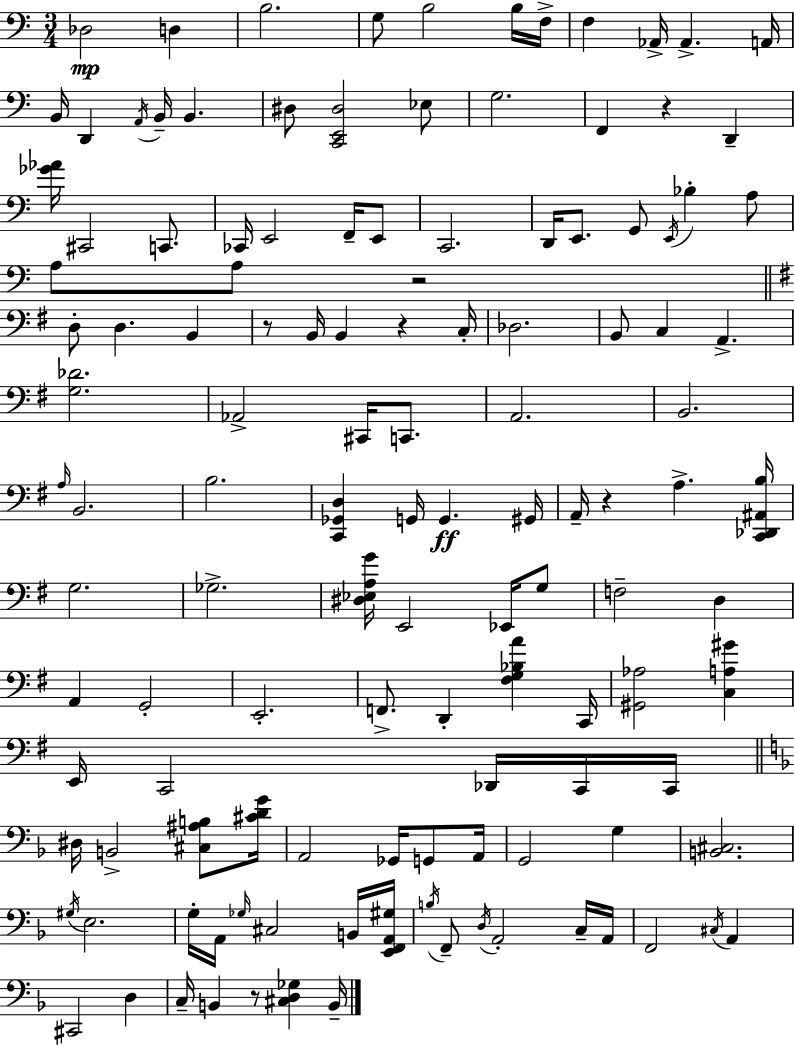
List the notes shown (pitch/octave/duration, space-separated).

Db3/h D3/q B3/h. G3/e B3/h B3/s F3/s F3/q Ab2/s Ab2/q. A2/s B2/s D2/q {A2/s} B2/s B2/q. D#3/e [C2,E2,D#3]/h Eb3/e G3/h. F2/q R/q D2/q [Gb4,Ab4]/s C#2/h C2/e. Cb2/s E2/h F2/s E2/e C2/h. D2/s E2/e. G2/e {E2/s} Bb3/q A3/e A3/e A3/e R/h D3/e D3/q. B2/q R/e B2/s B2/q R/q C3/s Db3/h. B2/e C3/q A2/q. [G3,Db4]/h. Ab2/h C#2/s C2/e. A2/h. B2/h. {A3/s} B2/h. B3/h. [C2,Gb2,D3]/q G2/s G2/q. G#2/s A2/s R/q A3/q. [C2,Db2,A#2,B3]/s G3/h. Gb3/h. [D#3,Eb3,A3,G4]/s E2/h Eb2/s G3/e F3/h D3/q A2/q G2/h E2/h. F2/e. D2/q [F#3,G3,Bb3,A4]/q C2/s [G#2,Ab3]/h [C3,A3,G#4]/q E2/s C2/h Db2/s C2/s C2/s D#3/s B2/h [C#3,A#3,B3]/e [C#4,D4,G4]/s A2/h Gb2/s G2/e A2/s G2/h G3/q [B2,C#3]/h. {G#3/s} E3/h. G3/s A2/s {Gb3/s} C#3/h B2/s [E2,F2,A2,G#3]/s {B3/s} F2/e {D3/s} A2/h C3/s A2/s F2/h {C#3/s} A2/q C#2/h D3/q C3/s B2/q R/e [C#3,D3,Gb3]/q B2/s